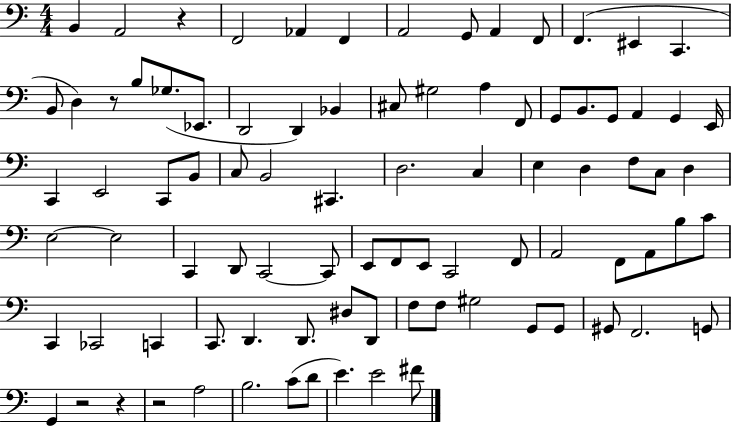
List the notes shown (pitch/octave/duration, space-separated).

B2/q A2/h R/q F2/h Ab2/q F2/q A2/h G2/e A2/q F2/e F2/q. E#2/q C2/q. B2/e D3/q R/e B3/e Gb3/e. Eb2/e. D2/h D2/q Bb2/q C#3/e G#3/h A3/q F2/e G2/e B2/e. G2/e A2/q G2/q E2/s C2/q E2/h C2/e B2/e C3/e B2/h C#2/q. D3/h. C3/q E3/q D3/q F3/e C3/e D3/q E3/h E3/h C2/q D2/e C2/h C2/e E2/e F2/e E2/e C2/h F2/e A2/h F2/e A2/e B3/e C4/e C2/q Cb2/h C2/q C2/e. D2/q. D2/e. D#3/e D2/e F3/e F3/e G#3/h G2/e G2/e G#2/e F2/h. G2/e G2/q R/h R/q R/h A3/h B3/h. C4/e D4/e E4/q. E4/h F#4/e